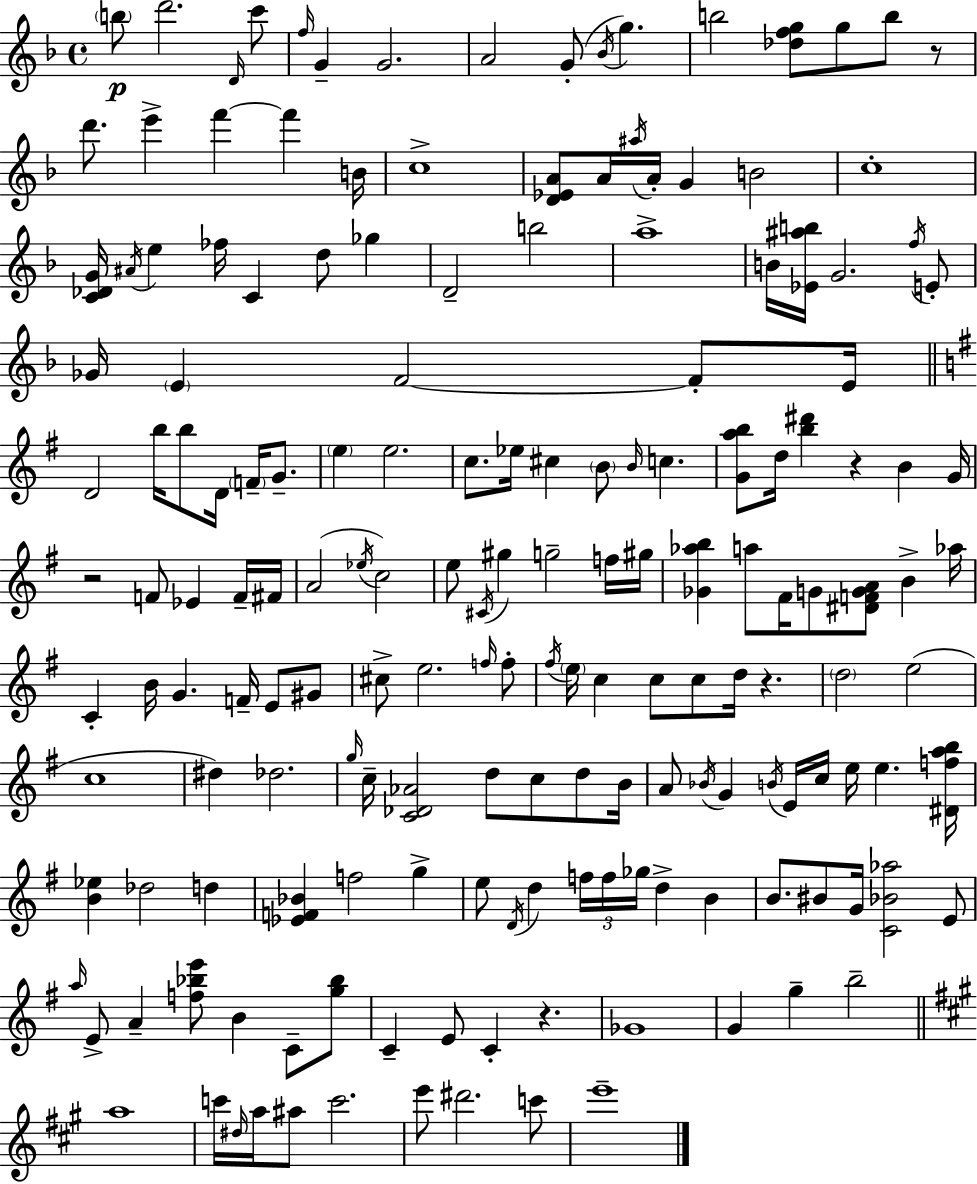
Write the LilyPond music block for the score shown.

{
  \clef treble
  \time 4/4
  \defaultTimeSignature
  \key d \minor
  \parenthesize b''8\p d'''2. \grace { d'16 } c'''8 | \grace { f''16 } g'4-- g'2. | a'2 g'8-.( \acciaccatura { bes'16 } g''4.) | b''2 <des'' f'' g''>8 g''8 b''8 r8 | \break d'''8. e'''4-> f'''4~ f'''4 b'16 | c''1-> | <d' ees' a'>8 a'16 \acciaccatura { ais''16 } a'16-. g'4 b'2 | c''1-. | \break <c' des' g'>16 \acciaccatura { ais'16 } e''4 fes''16 c'4 d''8 ges''4 | d'2-- b''2 | a''1-> | b'16 <ees' ais'' b''>16 g'2. \acciaccatura { f''16 } e'8-. | \break ges'16 \parenthesize e'4 f'2~ f'8-. e'16 | \bar "||" \break \key g \major d'2 b''16 b''8 d'16 \parenthesize f'16-- g'8.-- | \parenthesize e''4 e''2. | c''8. ees''16 cis''4 \parenthesize b'8 \grace { b'16 } c''4. | <g' a'' b''>8 d''16 <b'' dis'''>4 r4 b'4 g'16 | \break r2 f'8 ees'4 f'16-- fis'16 | a'2( \acciaccatura { ees''16 } c''2) | e''8 \acciaccatura { cis'16 } gis''4 g''2-- f''16 gis''16 | <ges' aes'' b''>4 a''8 fis'16 g'8 <dis' f' g' a'>8 b'4-> aes''16 | \break c'4-. b'16 g'4. f'16-- e'8 gis'8 | cis''8-> e''2. \grace { f''16 } f''8-. | \acciaccatura { fis''16 } \parenthesize e''16 c''4 c''8 c''8 d''16 r4. | \parenthesize d''2 e''2( | \break c''1 | dis''4) des''2. | \grace { g''16 } c''16-- <c' des' aes'>2 d''8 c''8 d''8 b'16 | a'8 \acciaccatura { bes'16 } g'4 \acciaccatura { b'16 } e'16 c''16 e''16 e''4. <dis' f'' a'' b''>16 | \break <b' ees''>4 des''2 d''4 | <ees' f' bes'>4 f''2 g''4-> | e''8 \acciaccatura { d'16 } d''4 \tuplet 3/2 { f''16 f''16 ges''16 } d''4-> b'4 | b'8. bis'8 g'16 <c' bes' aes''>2 e'8 | \break \grace { a''16 } e'8-> a'4-- <f'' bes'' e'''>8 b'4 c'8-- <g'' bes''>8 | c'4-- e'8 c'4-. r4. | ges'1 | g'4 g''4-- b''2-- | \break \bar "||" \break \key a \major a''1 | c'''16 \grace { dis''16 } a''16 ais''8 c'''2. | e'''8 dis'''2. c'''8 | e'''1-- | \break \bar "|."
}